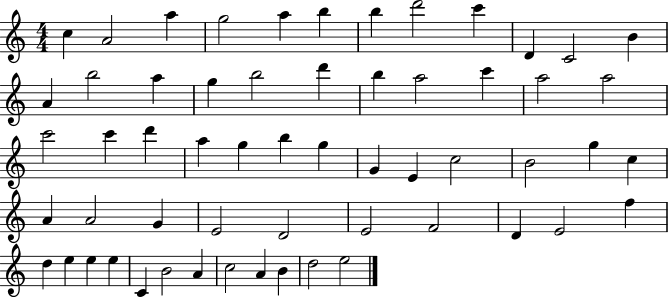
X:1
T:
M:4/4
L:1/8
K:C
c2 A4 a2 | g4 a2 b2 | b2 d'4 c'2 | D2 C4 B2 |
A2 b4 a2 | g2 b4 d'2 | b2 a4 c'2 | a4 a4 |
c'4 c'2 d'2 | a2 g2 b2 g2 | G2 E2 c4 | B4 g2 c2 |
A2 A4 G2 | E4 D4 | E4 F4 | D2 E4 f2 |
d2 e2 e2 e2 | C2 B4 A2 | c4 A2 B2 | d4 e4 |]